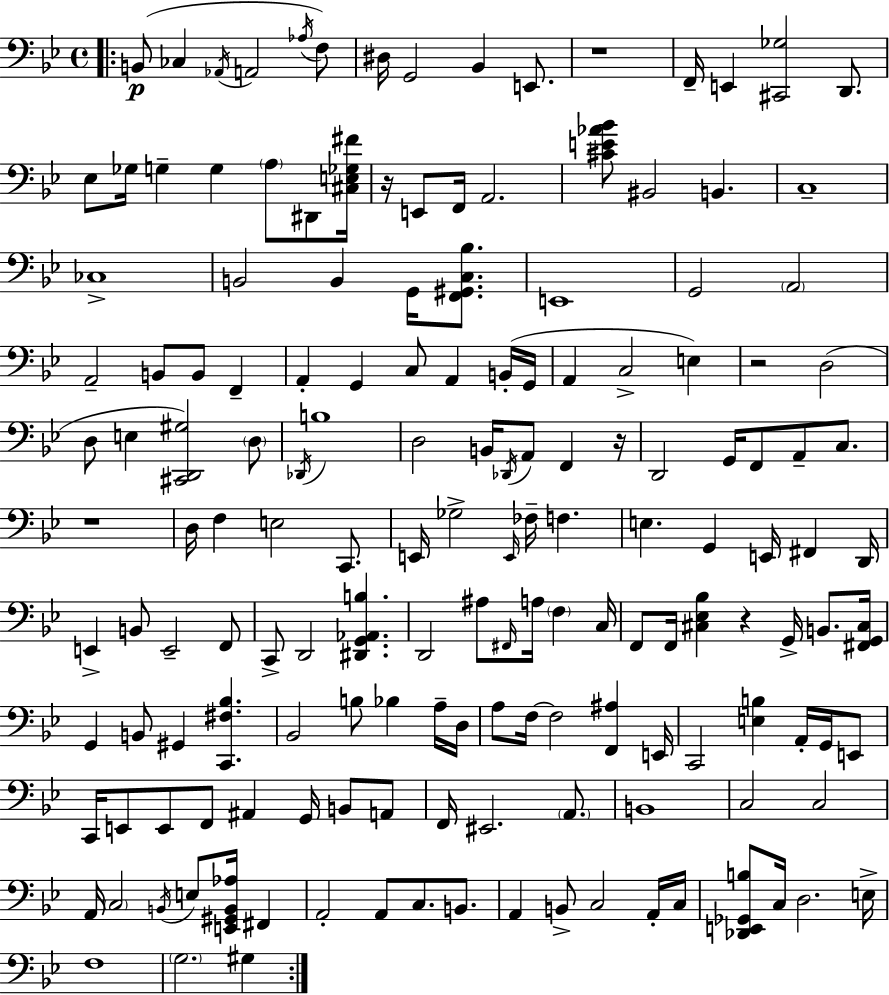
{
  \clef bass
  \time 4/4
  \defaultTimeSignature
  \key bes \major
  \repeat volta 2 { \bar ".|:" b,8(\p ces4 \acciaccatura { aes,16 } a,2 \acciaccatura { aes16 } f8) | dis16 g,2 bes,4 e,8. | r1 | f,16-- e,4 <cis, ges>2 d,8. | \break ees8 ges16 g4-- g4 \parenthesize a8 dis,8 <cis e ges fis'>16 | r16 e,8 f,16 a,2. | <cis' e' aes' bes'>8 bis,2 b,4. | c1-- | \break ces1-> | b,2 b,4 g,16 <f, gis, c bes>8. | e,1 | g,2 \parenthesize a,2 | \break a,2-- b,8 b,8 f,4-- | a,4-. g,4 c8 a,4 b,16-.( g,16 | a,4 c2-> e4) | r2 d2( | \break d8 e4 <cis, d, gis>2) \parenthesize d8 | \acciaccatura { des,16 } b1 | d2 b,16 \acciaccatura { des,16 } a,8 f,4 r16 | d,2 g,16 f,8 a,8-- c8. | \break r1 | d16 f4 e2 c,8. | e,16 ges2-> \grace { e,16 } fes16-- f4. | e4. g,4 e,16 fis,4 d,16 | \break e,4-> b,8 e,2-- f,8 | c,8-> d,2 <dis, g, aes, b>4. | d,2 ais8 \grace { fis,16 } a16 \parenthesize f4 c16 | f,8 f,16 <cis ees bes>4 r4 g,16-> b,8. <fis, g, cis>16 | \break g,4 b,8 gis,4 <c, fis bes>4. | bes,2 b8 bes4 a16-- d16 | a8 f16~ f2 <f, ais>4 e,16 | c,2 <e b>4 a,16-. g,16 e,8 | \break c,16 e,8 e,8 f,8 ais,4 g,16 b,8 a,8 | f,16 eis,2. \parenthesize a,8. | b,1 | c2 c2 | \break a,16 \parenthesize c2 \acciaccatura { b,16 } e8 <e, gis, b, aes>16 fis,4 | a,2-. a,8 c8. b,8. | a,4 b,8-> c2 a,16-. c16 | <des, e, ges, b>8 c16 d2. e16-> | \break f1 | \parenthesize g2. gis4 | }
}